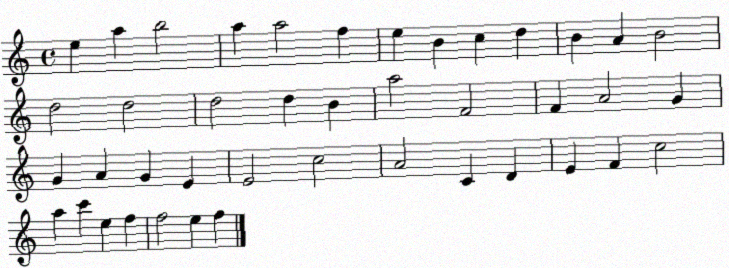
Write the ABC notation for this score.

X:1
T:
M:C
L:1/8
K:C
e2 a2 b4 | a2 a4 f2 | e2 B2 c2 d2 | B2 A2 B4 |
d4 d4 | d4 d2 B2 | a4 F4 | F2 A4 G2 |
G2 A2 G2 E2 | E4 c4 | A4 C2 D2 | E2 F2 c4 |
a2 c'2 e2 f2 | f4 e2 f2 |]